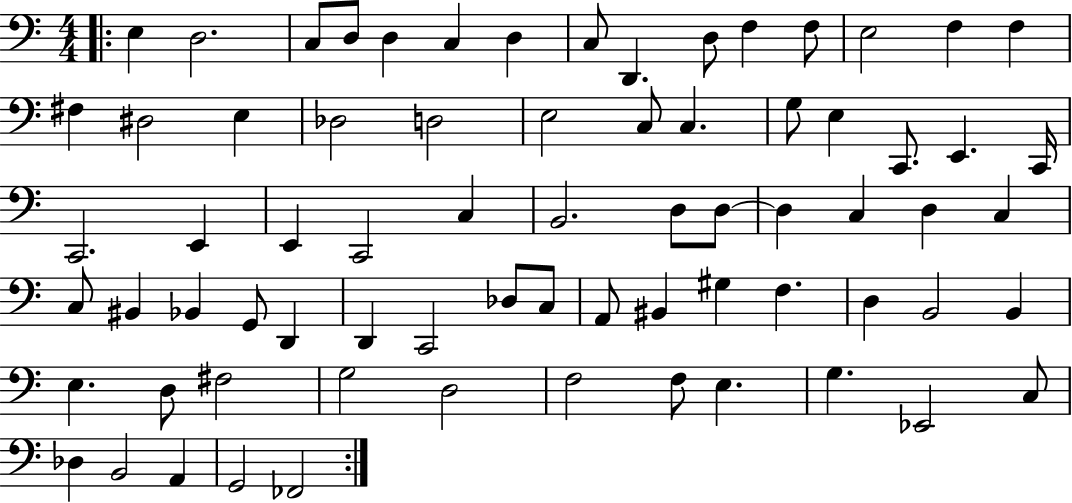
{
  \clef bass
  \numericTimeSignature
  \time 4/4
  \key c \major
  \repeat volta 2 { \bar ".|:" e4 d2. | c8 d8 d4 c4 d4 | c8 d,4. d8 f4 f8 | e2 f4 f4 | \break fis4 dis2 e4 | des2 d2 | e2 c8 c4. | g8 e4 c,8. e,4. c,16 | \break c,2. e,4 | e,4 c,2 c4 | b,2. d8 d8~ | d4 c4 d4 c4 | \break c8 bis,4 bes,4 g,8 d,4 | d,4 c,2 des8 c8 | a,8 bis,4 gis4 f4. | d4 b,2 b,4 | \break e4. d8 fis2 | g2 d2 | f2 f8 e4. | g4. ees,2 c8 | \break des4 b,2 a,4 | g,2 fes,2 | }
}